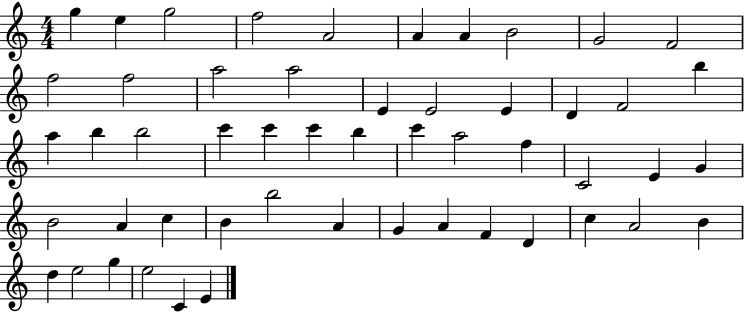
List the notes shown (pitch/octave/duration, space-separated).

G5/q E5/q G5/h F5/h A4/h A4/q A4/q B4/h G4/h F4/h F5/h F5/h A5/h A5/h E4/q E4/h E4/q D4/q F4/h B5/q A5/q B5/q B5/h C6/q C6/q C6/q B5/q C6/q A5/h F5/q C4/h E4/q G4/q B4/h A4/q C5/q B4/q B5/h A4/q G4/q A4/q F4/q D4/q C5/q A4/h B4/q D5/q E5/h G5/q E5/h C4/q E4/q